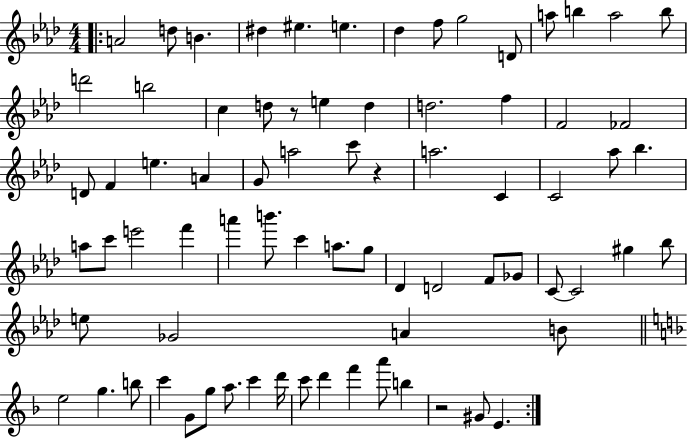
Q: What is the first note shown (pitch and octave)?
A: A4